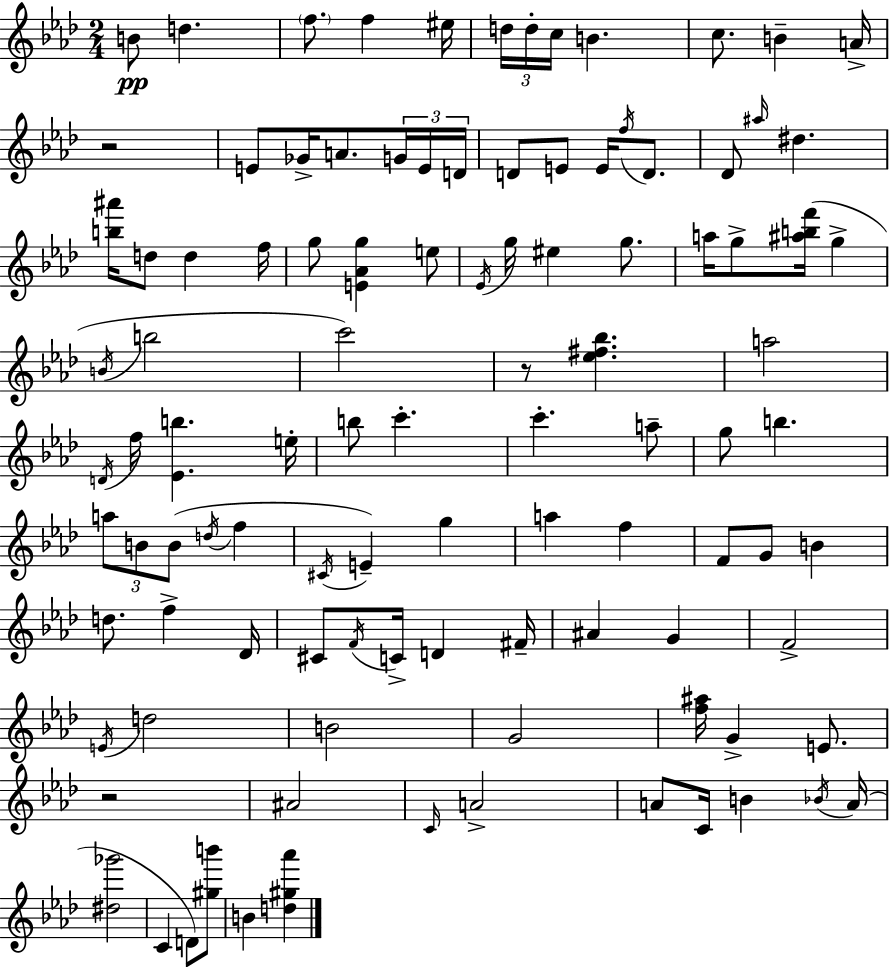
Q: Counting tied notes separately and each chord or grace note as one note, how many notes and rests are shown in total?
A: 104